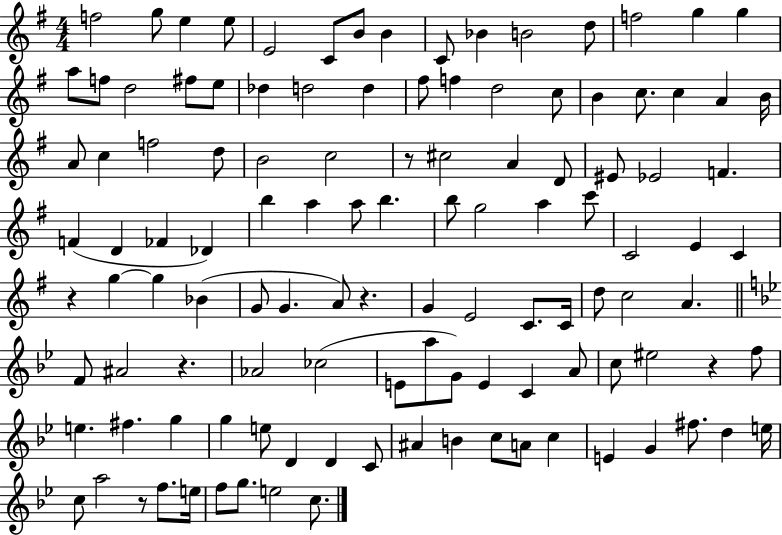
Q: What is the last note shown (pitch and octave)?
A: C5